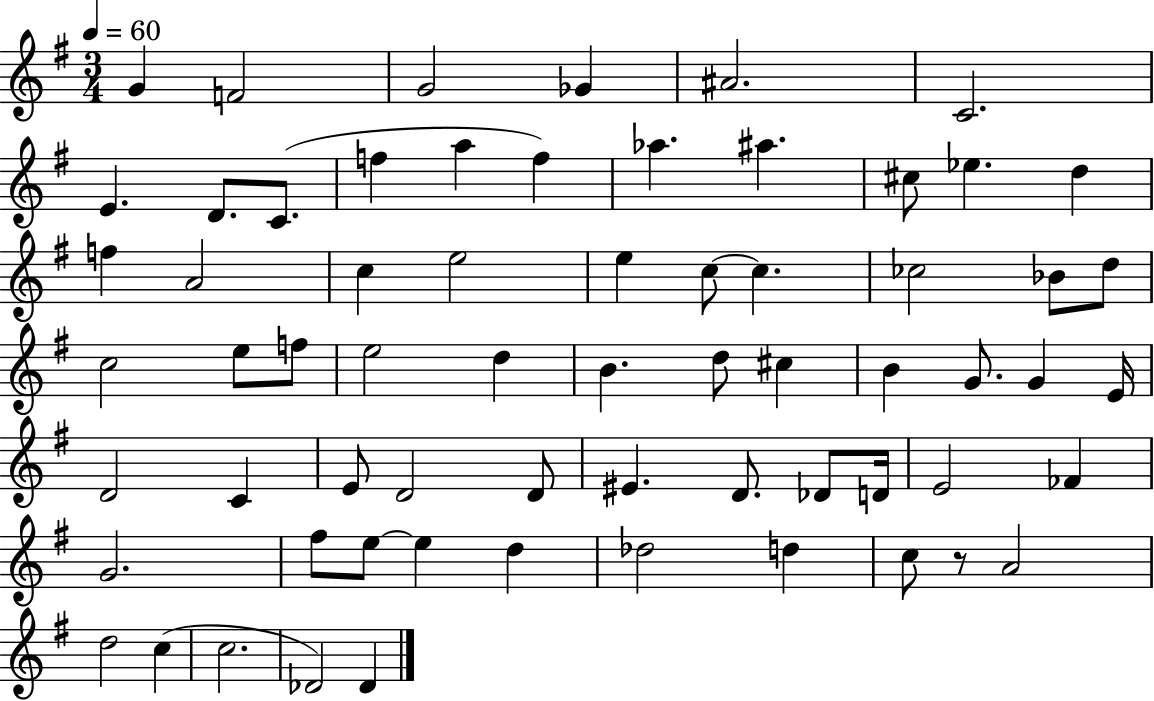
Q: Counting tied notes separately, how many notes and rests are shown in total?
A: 65